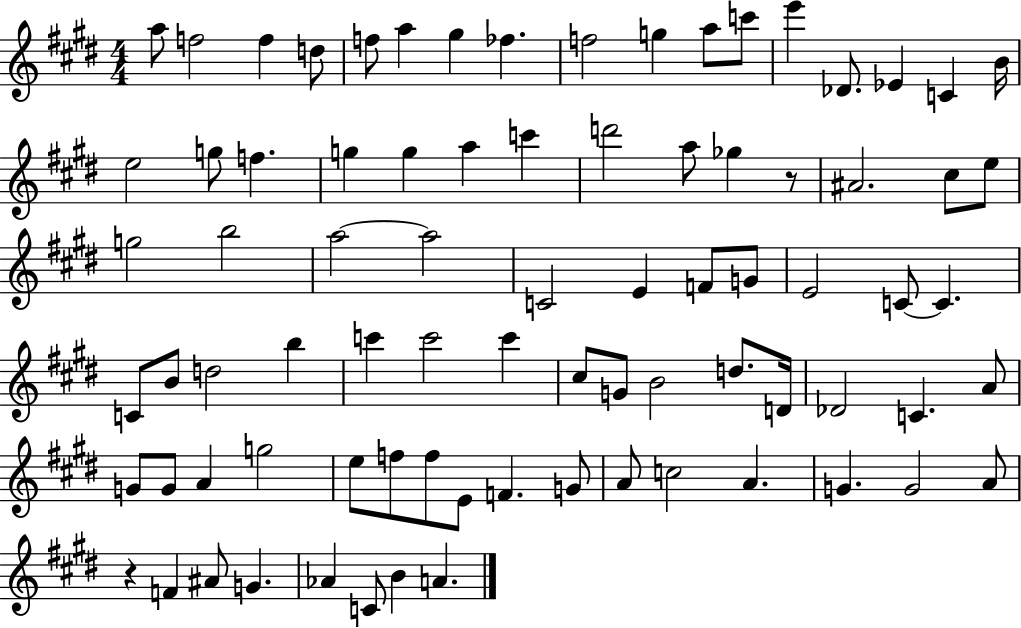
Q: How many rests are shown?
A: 2